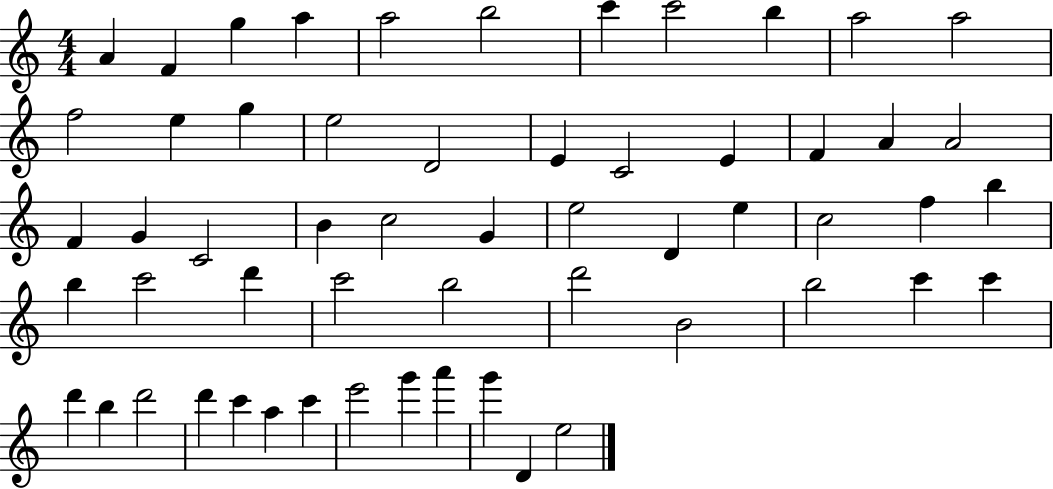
{
  \clef treble
  \numericTimeSignature
  \time 4/4
  \key c \major
  a'4 f'4 g''4 a''4 | a''2 b''2 | c'''4 c'''2 b''4 | a''2 a''2 | \break f''2 e''4 g''4 | e''2 d'2 | e'4 c'2 e'4 | f'4 a'4 a'2 | \break f'4 g'4 c'2 | b'4 c''2 g'4 | e''2 d'4 e''4 | c''2 f''4 b''4 | \break b''4 c'''2 d'''4 | c'''2 b''2 | d'''2 b'2 | b''2 c'''4 c'''4 | \break d'''4 b''4 d'''2 | d'''4 c'''4 a''4 c'''4 | e'''2 g'''4 a'''4 | g'''4 d'4 e''2 | \break \bar "|."
}